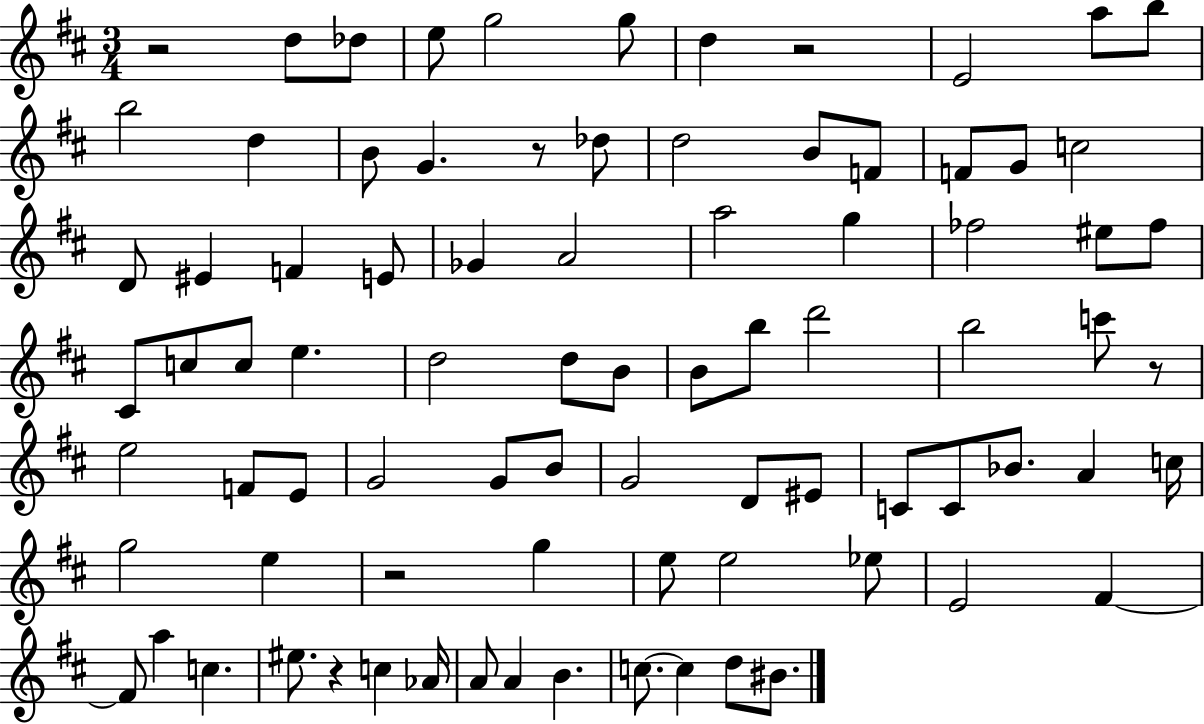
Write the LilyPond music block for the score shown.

{
  \clef treble
  \numericTimeSignature
  \time 3/4
  \key d \major
  r2 d''8 des''8 | e''8 g''2 g''8 | d''4 r2 | e'2 a''8 b''8 | \break b''2 d''4 | b'8 g'4. r8 des''8 | d''2 b'8 f'8 | f'8 g'8 c''2 | \break d'8 eis'4 f'4 e'8 | ges'4 a'2 | a''2 g''4 | fes''2 eis''8 fes''8 | \break cis'8 c''8 c''8 e''4. | d''2 d''8 b'8 | b'8 b''8 d'''2 | b''2 c'''8 r8 | \break e''2 f'8 e'8 | g'2 g'8 b'8 | g'2 d'8 eis'8 | c'8 c'8 bes'8. a'4 c''16 | \break g''2 e''4 | r2 g''4 | e''8 e''2 ees''8 | e'2 fis'4~ | \break fis'8 a''4 c''4. | eis''8. r4 c''4 aes'16 | a'8 a'4 b'4. | c''8.~ c''4 d''8 bis'8. | \break \bar "|."
}